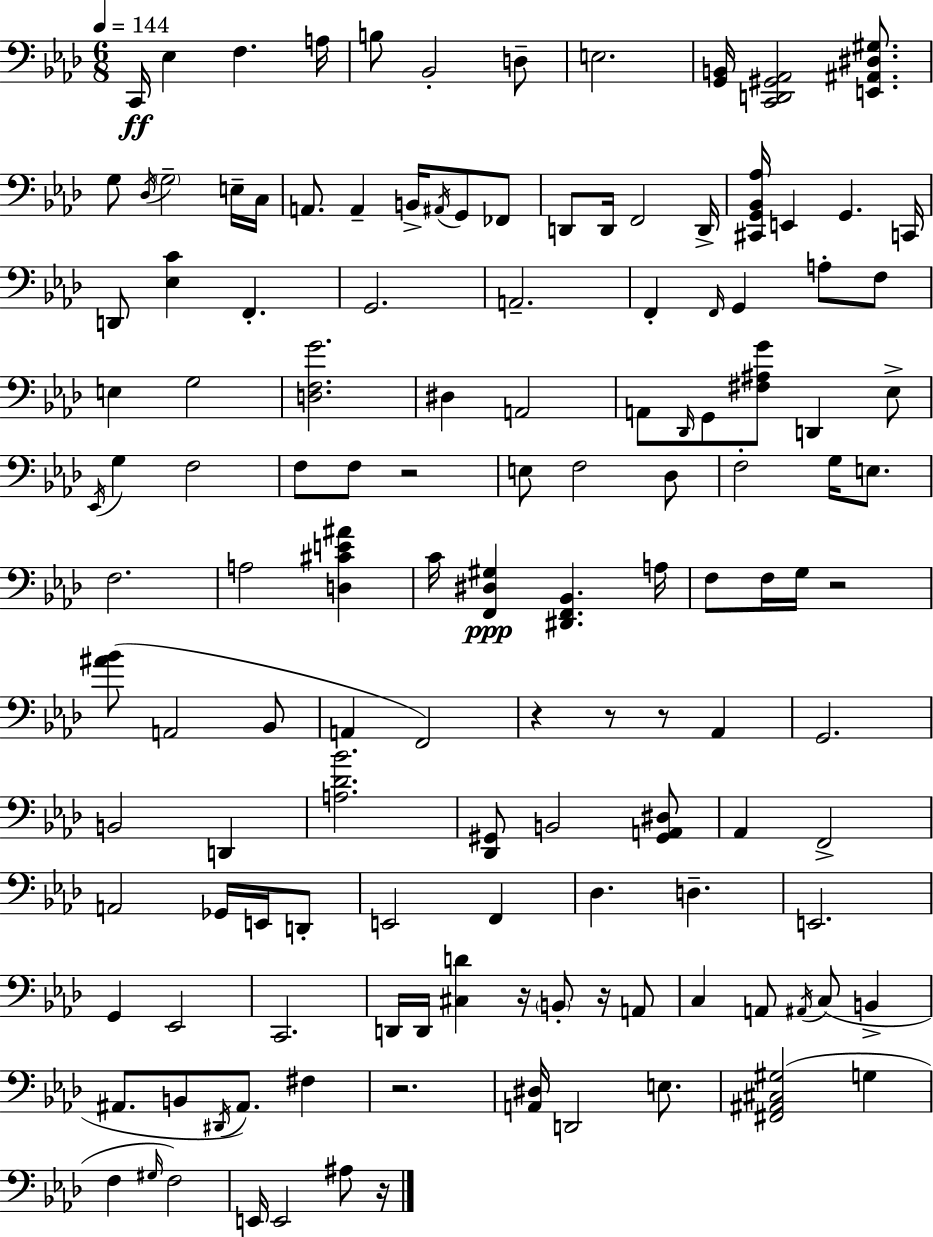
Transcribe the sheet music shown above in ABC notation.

X:1
T:
M:6/8
L:1/8
Q:1/4=144
K:Ab clef=bass
!ff!C,,/2 E,2 F,3 =A,/2 | =B, ._B,,4 !tenuto!=D, | =E,6 | [G,,=B,,]/2 [C,,=D,,^G,,A,,]4 [=E,,^A,,^D,^G,]3/2 |
G, {/D,/2} !tenuto!G,4 !tenuto!=E,/2 C,/2 | =A,,3/2 !tenuto!=A,,2 !accent!=B,,/2 {/^A,,/2} G,, _F,, | =D,, =D,,/2 F,,4 !accent!=D,,/2 | [^C,,G,,B,,A,]/2 =E,,2 G,,3 =C,,/2 |
=D,, [E,C]2 .F,,3 | G,,6 | !tenuto!=A,,6 | .F,,2 {F,,/2} G,,2 .=A, F, |
=E,2 G,4 | [=D,F,G]6 | ^D,2 =A,,4 | =A,, {D,,/2} G,, [^F,^A,G] =D,,2 !accent!E, |
{/E,,/2} G,2 F,4 | F, F, z4 | =E, F,4 D, | .F,4 G,/2 =E,3/2 |
F,6 | =A,4 [=D,^C=E^A]2 | C/2 !ppp![F,,^D,^G,]2 [^D,,F,,B,,]3 =A,/2 | F, F,/2 G,/2 z4 |
([^AB] =A,,4 B,, | =A,,2 F,,4) | z2 z z A,,2 | G,,6 |
=B,,4 =D,,2 | [=A,DB]6 | [D,,^G,,] =B,,4 [^G,,=A,,^D,] | A,,2 !accent!F,,4 |
=A,,4 _G,,/2 =E,,/2 .=D,, | =E,,4 F,,2 | D,3 !tenuto!=D,3 | =E,,6 |
G,,2 E,,4 | C,,6 | =D,,/2 =D,,/2 [^C,=D]2 z/2 .=B,, z/2 =A,, | C,2 =A,, {/^A,,/2} (C, !accent!=B,,2 |
^A,,3/2 =B,, {/^D,,/2} ^A,,3/2) ^F,2 | z6 | [=A,,^D,]/2 =D,,4 =E,3/2 | ([^F,,^A,,^C,^G,]4 =G,2 |
F,2 {^G,/2} F,4) | =E,,/2 =E,,4 ^A, z/2 |]